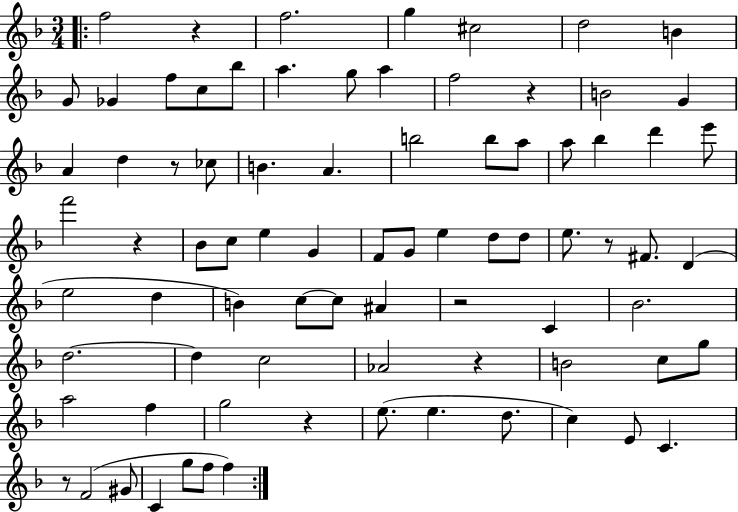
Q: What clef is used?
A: treble